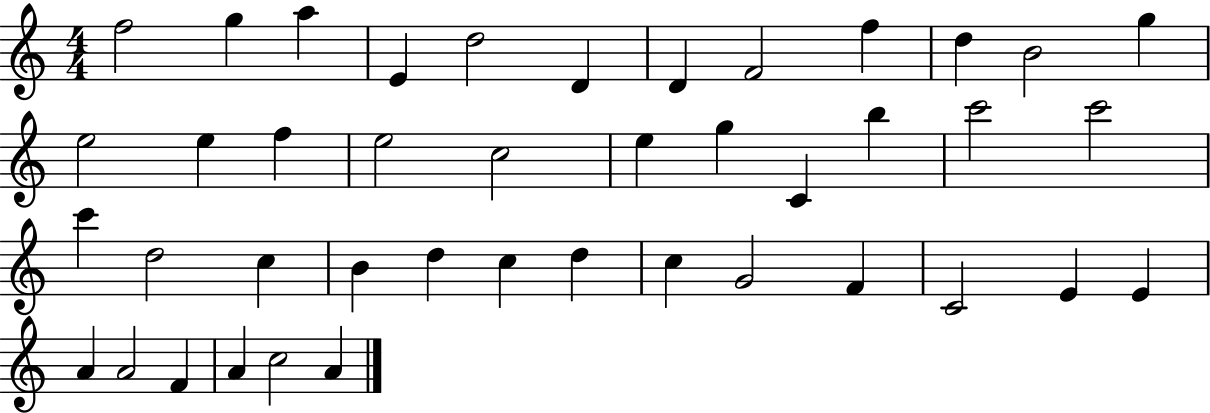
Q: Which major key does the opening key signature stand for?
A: C major